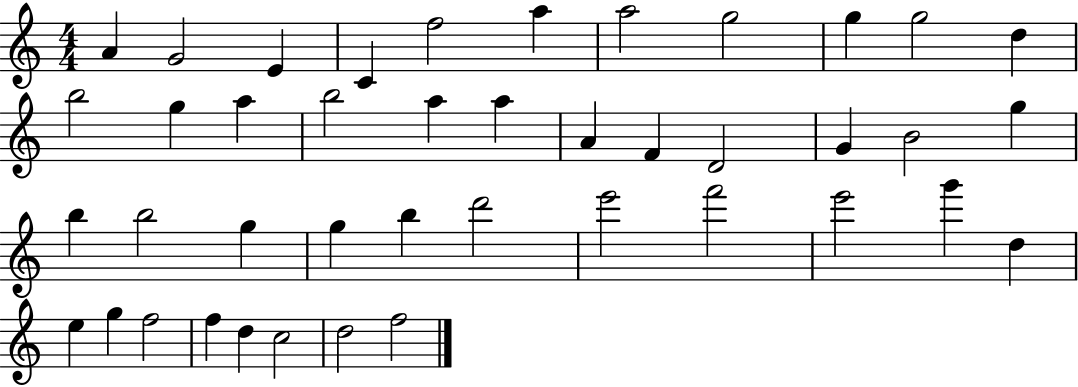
{
  \clef treble
  \numericTimeSignature
  \time 4/4
  \key c \major
  a'4 g'2 e'4 | c'4 f''2 a''4 | a''2 g''2 | g''4 g''2 d''4 | \break b''2 g''4 a''4 | b''2 a''4 a''4 | a'4 f'4 d'2 | g'4 b'2 g''4 | \break b''4 b''2 g''4 | g''4 b''4 d'''2 | e'''2 f'''2 | e'''2 g'''4 d''4 | \break e''4 g''4 f''2 | f''4 d''4 c''2 | d''2 f''2 | \bar "|."
}